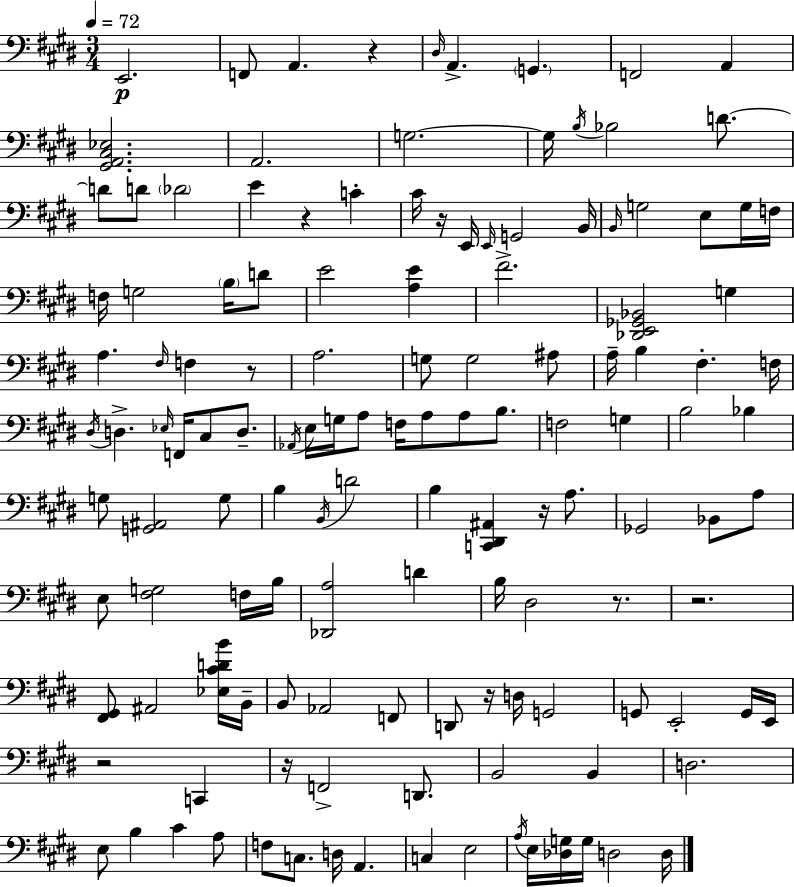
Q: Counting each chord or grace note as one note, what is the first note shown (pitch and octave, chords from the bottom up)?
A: E2